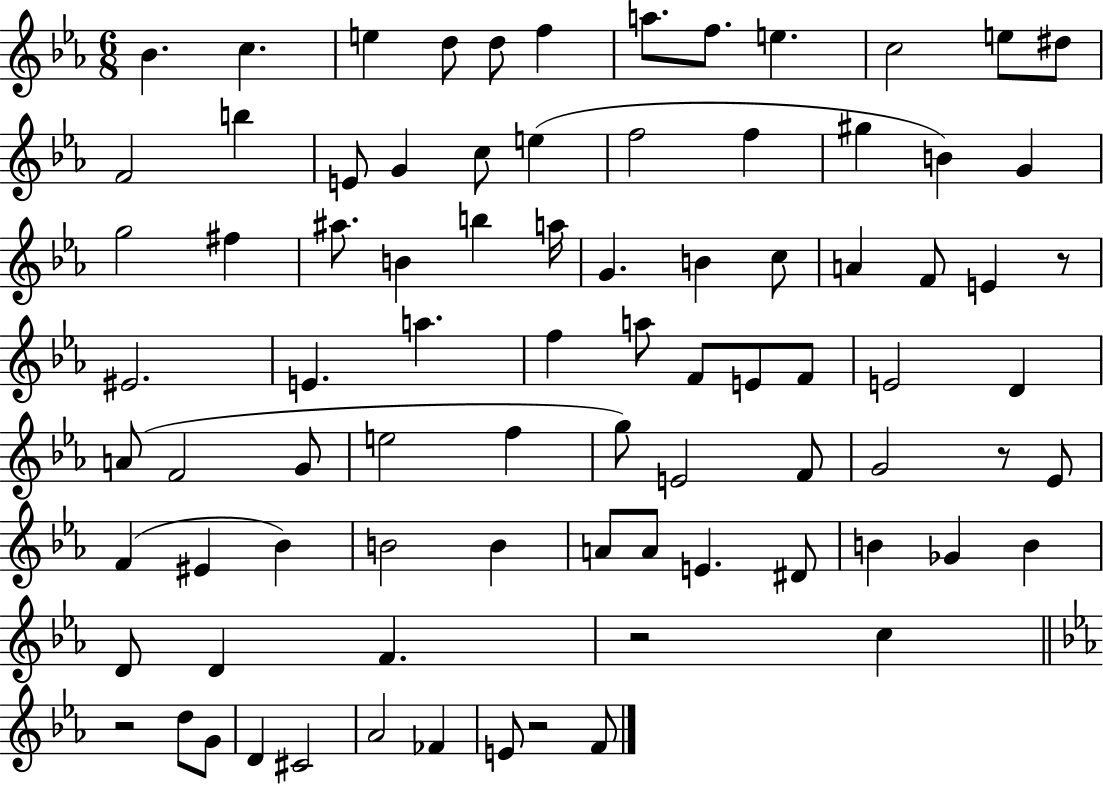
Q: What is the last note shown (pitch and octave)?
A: F4